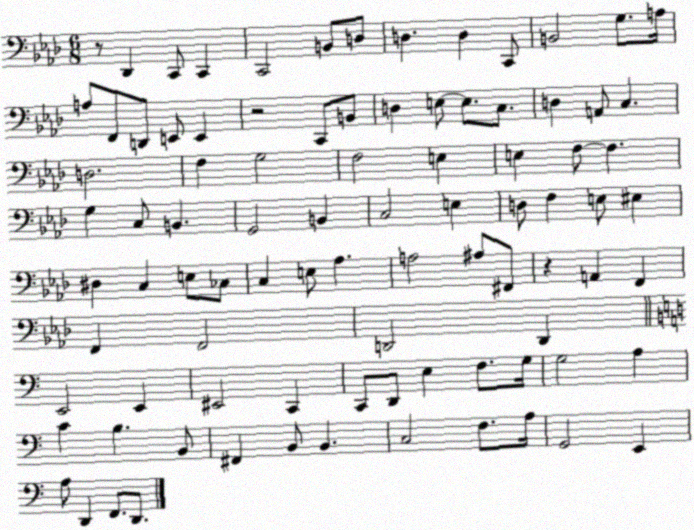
X:1
T:
M:6/8
L:1/8
K:Ab clef=bass
z D,,2 C,, C,,2 | C,,4 =B,, =D, | =D,3 =D,2 C,, | =B,,4 G,3/2 =A,/2 |
=A, F,, =D,, =E,, =E,,2 | z4 C,, =B,, | =D,2 =E,- =E,3/2 C,3/2 | =D,2 =A,, C,3 |
=D,6 | F,2 G,4 | F,4 =E,2 | =E,2 F,- F,3 |
G,2 C, =B,,3 | G,,4 =B,,2 | C,4 =E,2 | =D, F,2 =E, ^E,2 |
^D,2 C,2 =E, _C, | C,2 =E, A,3 | =A,4 ^A, ^F,, | z2 =A,,2 F,,2 |
F,,2 F,,4 | =D,,4 =D,,2 ||
K:Am clef=bass
E,,4 E,,2 | ^E,,4 C,,2 | C,, D,, E,2 F,3/2 G,/2 | G,4 A,2 |
C2 B,3 B,, | ^F,,2 B,, B,,3 | C,4 F,3/2 A,/2 | G,,4 E,,2 |
A, D,,2 F,,3/2 D,,3/2 |]